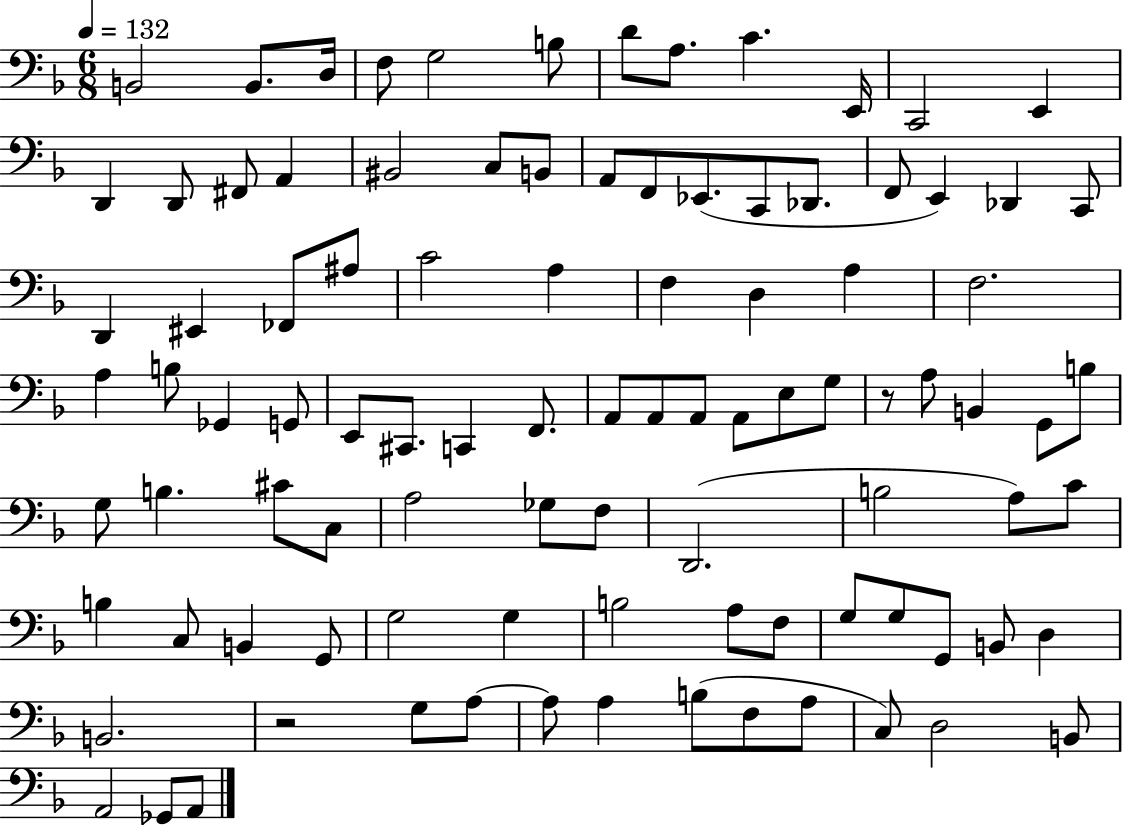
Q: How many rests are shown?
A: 2